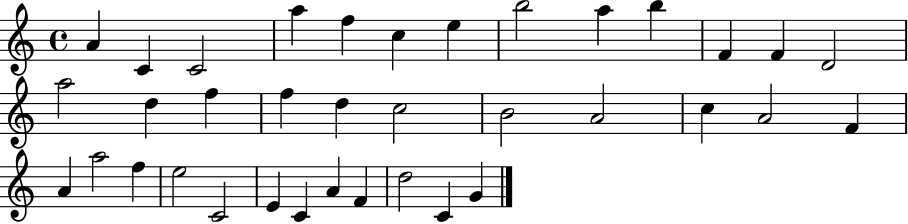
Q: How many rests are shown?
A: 0